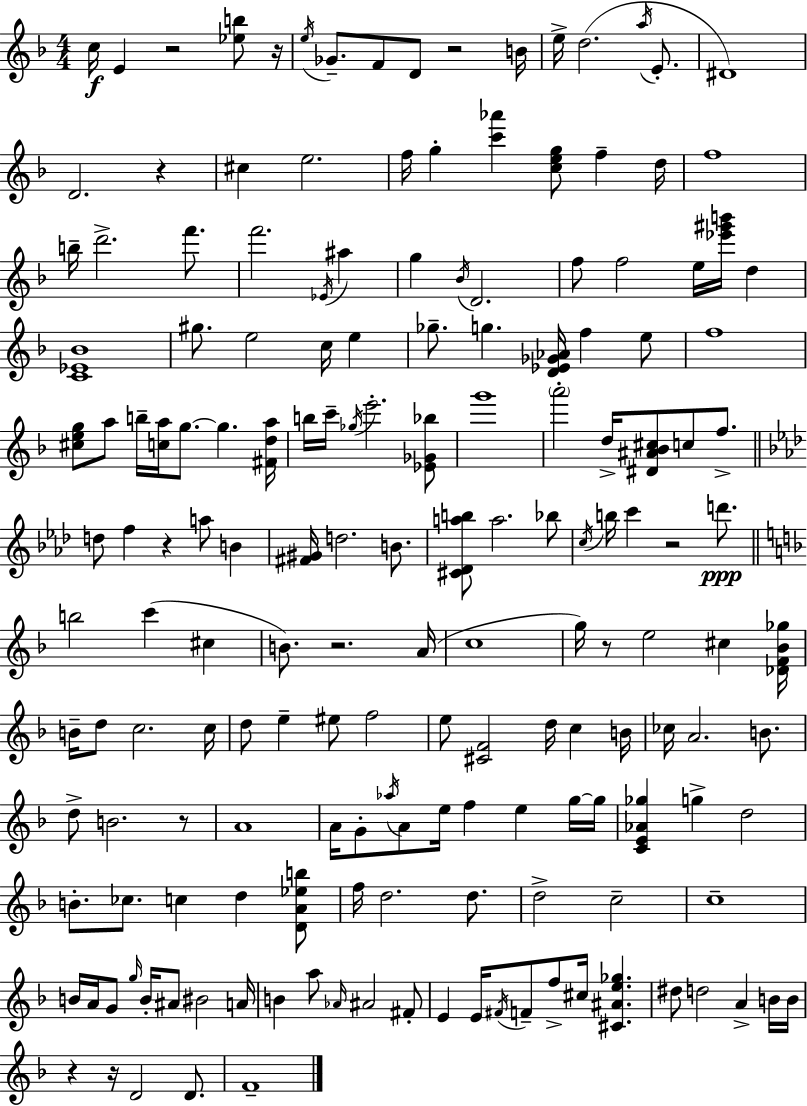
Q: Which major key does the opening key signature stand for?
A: F major